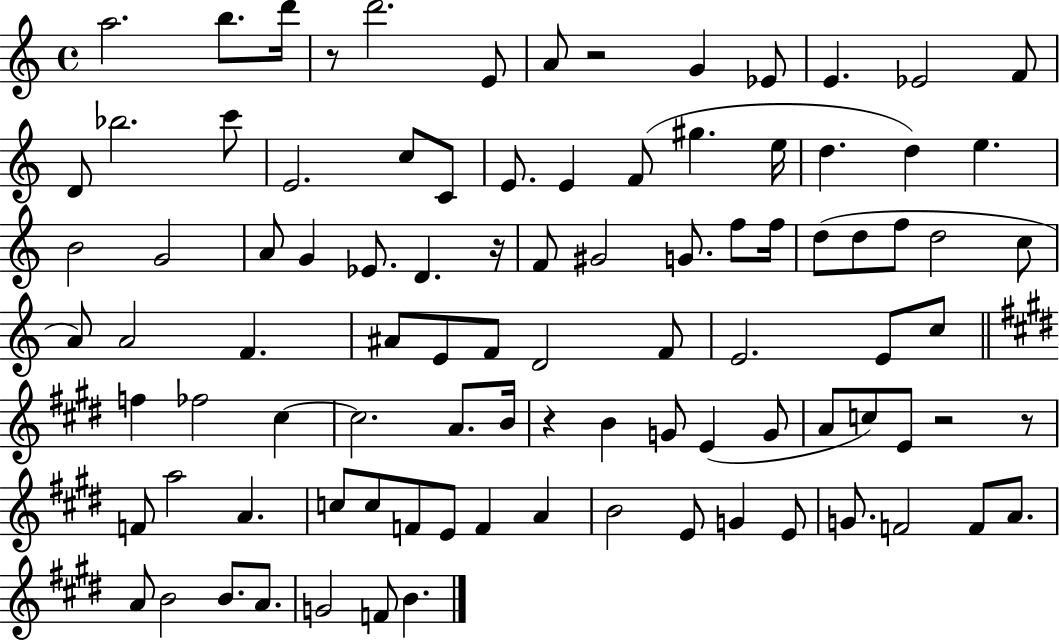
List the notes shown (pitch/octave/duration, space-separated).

A5/h. B5/e. D6/s R/e D6/h. E4/e A4/e R/h G4/q Eb4/e E4/q. Eb4/h F4/e D4/e Bb5/h. C6/e E4/h. C5/e C4/e E4/e. E4/q F4/e G#5/q. E5/s D5/q. D5/q E5/q. B4/h G4/h A4/e G4/q Eb4/e. D4/q. R/s F4/e G#4/h G4/e. F5/e F5/s D5/e D5/e F5/e D5/h C5/e A4/e A4/h F4/q. A#4/e E4/e F4/e D4/h F4/e E4/h. E4/e C5/e F5/q Fb5/h C#5/q C#5/h. A4/e. B4/s R/q B4/q G4/e E4/q G4/e A4/e C5/e E4/e R/h R/e F4/e A5/h A4/q. C5/e C5/e F4/e E4/e F4/q A4/q B4/h E4/e G4/q E4/e G4/e. F4/h F4/e A4/e. A4/e B4/h B4/e. A4/e. G4/h F4/e B4/q.